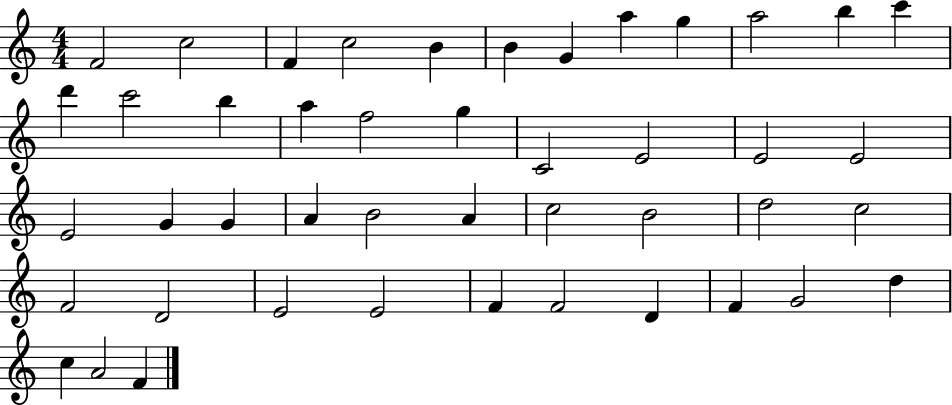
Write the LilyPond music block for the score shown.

{
  \clef treble
  \numericTimeSignature
  \time 4/4
  \key c \major
  f'2 c''2 | f'4 c''2 b'4 | b'4 g'4 a''4 g''4 | a''2 b''4 c'''4 | \break d'''4 c'''2 b''4 | a''4 f''2 g''4 | c'2 e'2 | e'2 e'2 | \break e'2 g'4 g'4 | a'4 b'2 a'4 | c''2 b'2 | d''2 c''2 | \break f'2 d'2 | e'2 e'2 | f'4 f'2 d'4 | f'4 g'2 d''4 | \break c''4 a'2 f'4 | \bar "|."
}